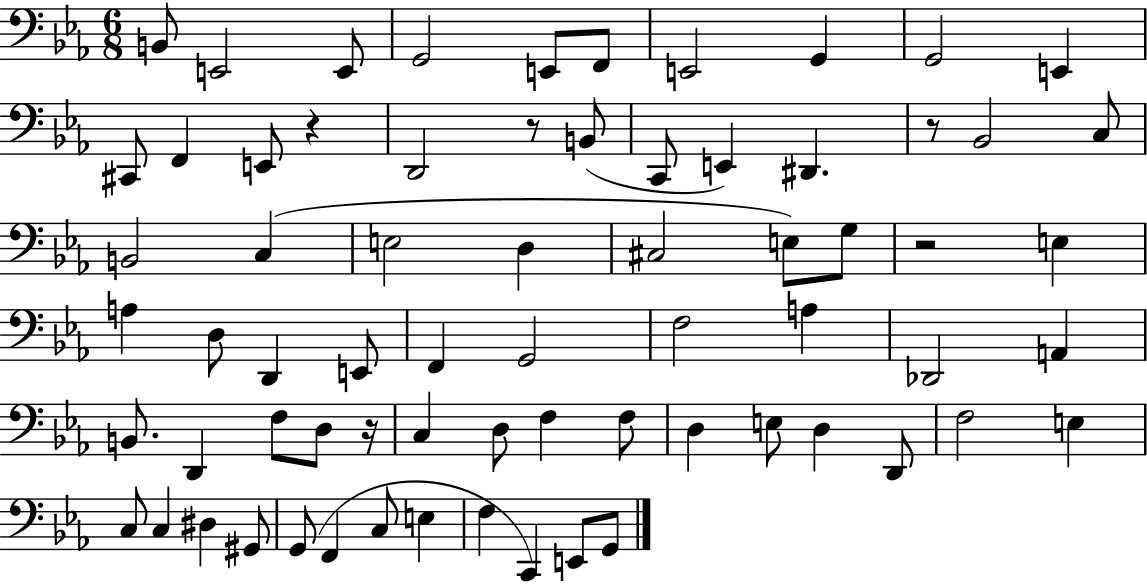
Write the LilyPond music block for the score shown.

{
  \clef bass
  \numericTimeSignature
  \time 6/8
  \key ees \major
  b,8 e,2 e,8 | g,2 e,8 f,8 | e,2 g,4 | g,2 e,4 | \break cis,8 f,4 e,8 r4 | d,2 r8 b,8( | c,8 e,4) dis,4. | r8 bes,2 c8 | \break b,2 c4( | e2 d4 | cis2 e8) g8 | r2 e4 | \break a4 d8 d,4 e,8 | f,4 g,2 | f2 a4 | des,2 a,4 | \break b,8. d,4 f8 d8 r16 | c4 d8 f4 f8 | d4 e8 d4 d,8 | f2 e4 | \break c8 c4 dis4 gis,8 | g,8( f,4 c8 e4 | f4 c,4) e,8 g,8 | \bar "|."
}